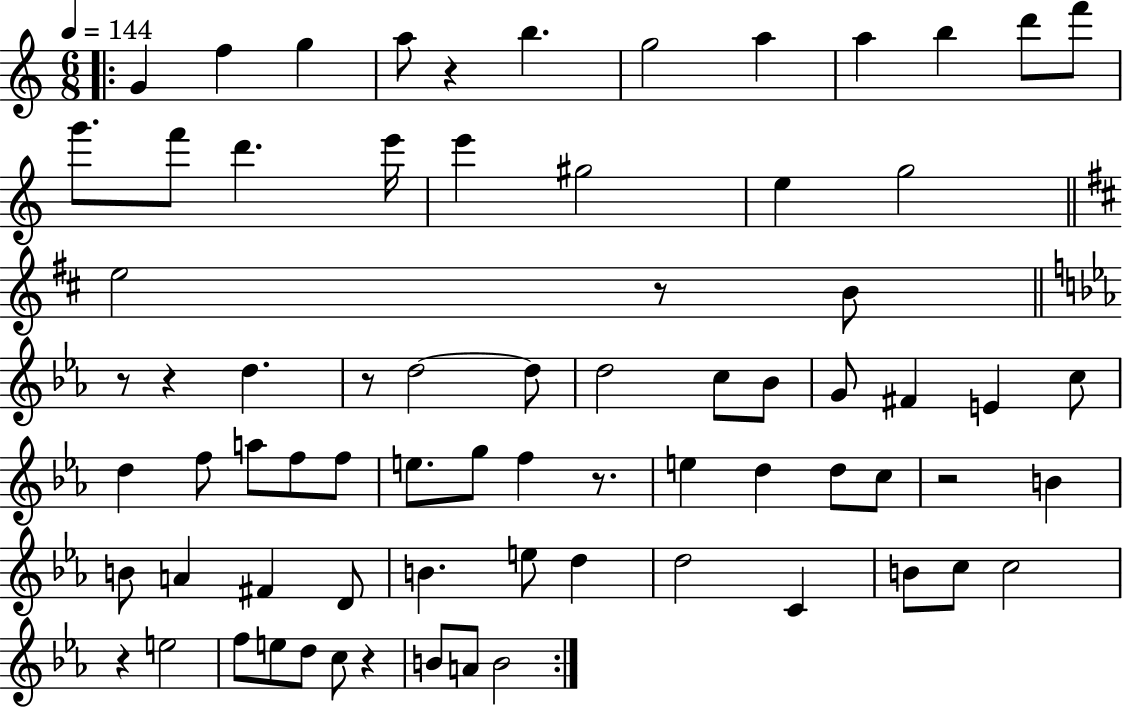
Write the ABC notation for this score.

X:1
T:
M:6/8
L:1/8
Q:1/4=144
K:C
|: G2 f2 g2 | a z2 b3 | g4 a2 | a2 b2 d' f' |
g'3/2 f' d'3 e'/2 | e'2 ^g4 | e2 g4 ||
K:Bm
e4 z B ||
K:Eb
z z2 d3 | z d4- d | d4 c B | G ^F2 =E2 c |
d2 f =a f f | =e3/2 g f2 z3/2 | =e2 d2 d c | z4 =B2 |
=B =A2 ^F2 D | =B3 =e d2 | d4 C2 | =B c c4 |
z2 =e4 | f =e d c z2 | =B =A =B4 :|